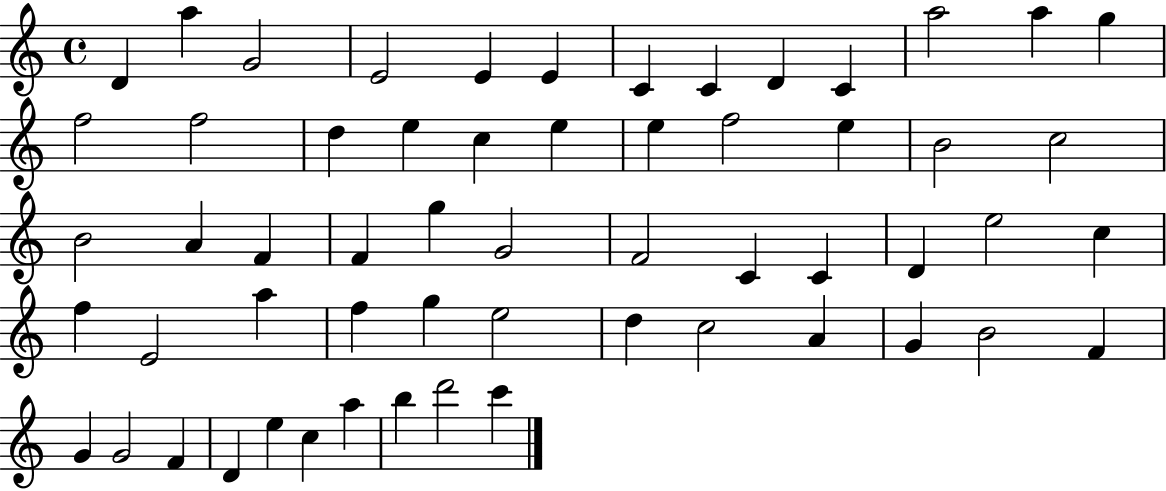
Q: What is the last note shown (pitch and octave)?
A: C6